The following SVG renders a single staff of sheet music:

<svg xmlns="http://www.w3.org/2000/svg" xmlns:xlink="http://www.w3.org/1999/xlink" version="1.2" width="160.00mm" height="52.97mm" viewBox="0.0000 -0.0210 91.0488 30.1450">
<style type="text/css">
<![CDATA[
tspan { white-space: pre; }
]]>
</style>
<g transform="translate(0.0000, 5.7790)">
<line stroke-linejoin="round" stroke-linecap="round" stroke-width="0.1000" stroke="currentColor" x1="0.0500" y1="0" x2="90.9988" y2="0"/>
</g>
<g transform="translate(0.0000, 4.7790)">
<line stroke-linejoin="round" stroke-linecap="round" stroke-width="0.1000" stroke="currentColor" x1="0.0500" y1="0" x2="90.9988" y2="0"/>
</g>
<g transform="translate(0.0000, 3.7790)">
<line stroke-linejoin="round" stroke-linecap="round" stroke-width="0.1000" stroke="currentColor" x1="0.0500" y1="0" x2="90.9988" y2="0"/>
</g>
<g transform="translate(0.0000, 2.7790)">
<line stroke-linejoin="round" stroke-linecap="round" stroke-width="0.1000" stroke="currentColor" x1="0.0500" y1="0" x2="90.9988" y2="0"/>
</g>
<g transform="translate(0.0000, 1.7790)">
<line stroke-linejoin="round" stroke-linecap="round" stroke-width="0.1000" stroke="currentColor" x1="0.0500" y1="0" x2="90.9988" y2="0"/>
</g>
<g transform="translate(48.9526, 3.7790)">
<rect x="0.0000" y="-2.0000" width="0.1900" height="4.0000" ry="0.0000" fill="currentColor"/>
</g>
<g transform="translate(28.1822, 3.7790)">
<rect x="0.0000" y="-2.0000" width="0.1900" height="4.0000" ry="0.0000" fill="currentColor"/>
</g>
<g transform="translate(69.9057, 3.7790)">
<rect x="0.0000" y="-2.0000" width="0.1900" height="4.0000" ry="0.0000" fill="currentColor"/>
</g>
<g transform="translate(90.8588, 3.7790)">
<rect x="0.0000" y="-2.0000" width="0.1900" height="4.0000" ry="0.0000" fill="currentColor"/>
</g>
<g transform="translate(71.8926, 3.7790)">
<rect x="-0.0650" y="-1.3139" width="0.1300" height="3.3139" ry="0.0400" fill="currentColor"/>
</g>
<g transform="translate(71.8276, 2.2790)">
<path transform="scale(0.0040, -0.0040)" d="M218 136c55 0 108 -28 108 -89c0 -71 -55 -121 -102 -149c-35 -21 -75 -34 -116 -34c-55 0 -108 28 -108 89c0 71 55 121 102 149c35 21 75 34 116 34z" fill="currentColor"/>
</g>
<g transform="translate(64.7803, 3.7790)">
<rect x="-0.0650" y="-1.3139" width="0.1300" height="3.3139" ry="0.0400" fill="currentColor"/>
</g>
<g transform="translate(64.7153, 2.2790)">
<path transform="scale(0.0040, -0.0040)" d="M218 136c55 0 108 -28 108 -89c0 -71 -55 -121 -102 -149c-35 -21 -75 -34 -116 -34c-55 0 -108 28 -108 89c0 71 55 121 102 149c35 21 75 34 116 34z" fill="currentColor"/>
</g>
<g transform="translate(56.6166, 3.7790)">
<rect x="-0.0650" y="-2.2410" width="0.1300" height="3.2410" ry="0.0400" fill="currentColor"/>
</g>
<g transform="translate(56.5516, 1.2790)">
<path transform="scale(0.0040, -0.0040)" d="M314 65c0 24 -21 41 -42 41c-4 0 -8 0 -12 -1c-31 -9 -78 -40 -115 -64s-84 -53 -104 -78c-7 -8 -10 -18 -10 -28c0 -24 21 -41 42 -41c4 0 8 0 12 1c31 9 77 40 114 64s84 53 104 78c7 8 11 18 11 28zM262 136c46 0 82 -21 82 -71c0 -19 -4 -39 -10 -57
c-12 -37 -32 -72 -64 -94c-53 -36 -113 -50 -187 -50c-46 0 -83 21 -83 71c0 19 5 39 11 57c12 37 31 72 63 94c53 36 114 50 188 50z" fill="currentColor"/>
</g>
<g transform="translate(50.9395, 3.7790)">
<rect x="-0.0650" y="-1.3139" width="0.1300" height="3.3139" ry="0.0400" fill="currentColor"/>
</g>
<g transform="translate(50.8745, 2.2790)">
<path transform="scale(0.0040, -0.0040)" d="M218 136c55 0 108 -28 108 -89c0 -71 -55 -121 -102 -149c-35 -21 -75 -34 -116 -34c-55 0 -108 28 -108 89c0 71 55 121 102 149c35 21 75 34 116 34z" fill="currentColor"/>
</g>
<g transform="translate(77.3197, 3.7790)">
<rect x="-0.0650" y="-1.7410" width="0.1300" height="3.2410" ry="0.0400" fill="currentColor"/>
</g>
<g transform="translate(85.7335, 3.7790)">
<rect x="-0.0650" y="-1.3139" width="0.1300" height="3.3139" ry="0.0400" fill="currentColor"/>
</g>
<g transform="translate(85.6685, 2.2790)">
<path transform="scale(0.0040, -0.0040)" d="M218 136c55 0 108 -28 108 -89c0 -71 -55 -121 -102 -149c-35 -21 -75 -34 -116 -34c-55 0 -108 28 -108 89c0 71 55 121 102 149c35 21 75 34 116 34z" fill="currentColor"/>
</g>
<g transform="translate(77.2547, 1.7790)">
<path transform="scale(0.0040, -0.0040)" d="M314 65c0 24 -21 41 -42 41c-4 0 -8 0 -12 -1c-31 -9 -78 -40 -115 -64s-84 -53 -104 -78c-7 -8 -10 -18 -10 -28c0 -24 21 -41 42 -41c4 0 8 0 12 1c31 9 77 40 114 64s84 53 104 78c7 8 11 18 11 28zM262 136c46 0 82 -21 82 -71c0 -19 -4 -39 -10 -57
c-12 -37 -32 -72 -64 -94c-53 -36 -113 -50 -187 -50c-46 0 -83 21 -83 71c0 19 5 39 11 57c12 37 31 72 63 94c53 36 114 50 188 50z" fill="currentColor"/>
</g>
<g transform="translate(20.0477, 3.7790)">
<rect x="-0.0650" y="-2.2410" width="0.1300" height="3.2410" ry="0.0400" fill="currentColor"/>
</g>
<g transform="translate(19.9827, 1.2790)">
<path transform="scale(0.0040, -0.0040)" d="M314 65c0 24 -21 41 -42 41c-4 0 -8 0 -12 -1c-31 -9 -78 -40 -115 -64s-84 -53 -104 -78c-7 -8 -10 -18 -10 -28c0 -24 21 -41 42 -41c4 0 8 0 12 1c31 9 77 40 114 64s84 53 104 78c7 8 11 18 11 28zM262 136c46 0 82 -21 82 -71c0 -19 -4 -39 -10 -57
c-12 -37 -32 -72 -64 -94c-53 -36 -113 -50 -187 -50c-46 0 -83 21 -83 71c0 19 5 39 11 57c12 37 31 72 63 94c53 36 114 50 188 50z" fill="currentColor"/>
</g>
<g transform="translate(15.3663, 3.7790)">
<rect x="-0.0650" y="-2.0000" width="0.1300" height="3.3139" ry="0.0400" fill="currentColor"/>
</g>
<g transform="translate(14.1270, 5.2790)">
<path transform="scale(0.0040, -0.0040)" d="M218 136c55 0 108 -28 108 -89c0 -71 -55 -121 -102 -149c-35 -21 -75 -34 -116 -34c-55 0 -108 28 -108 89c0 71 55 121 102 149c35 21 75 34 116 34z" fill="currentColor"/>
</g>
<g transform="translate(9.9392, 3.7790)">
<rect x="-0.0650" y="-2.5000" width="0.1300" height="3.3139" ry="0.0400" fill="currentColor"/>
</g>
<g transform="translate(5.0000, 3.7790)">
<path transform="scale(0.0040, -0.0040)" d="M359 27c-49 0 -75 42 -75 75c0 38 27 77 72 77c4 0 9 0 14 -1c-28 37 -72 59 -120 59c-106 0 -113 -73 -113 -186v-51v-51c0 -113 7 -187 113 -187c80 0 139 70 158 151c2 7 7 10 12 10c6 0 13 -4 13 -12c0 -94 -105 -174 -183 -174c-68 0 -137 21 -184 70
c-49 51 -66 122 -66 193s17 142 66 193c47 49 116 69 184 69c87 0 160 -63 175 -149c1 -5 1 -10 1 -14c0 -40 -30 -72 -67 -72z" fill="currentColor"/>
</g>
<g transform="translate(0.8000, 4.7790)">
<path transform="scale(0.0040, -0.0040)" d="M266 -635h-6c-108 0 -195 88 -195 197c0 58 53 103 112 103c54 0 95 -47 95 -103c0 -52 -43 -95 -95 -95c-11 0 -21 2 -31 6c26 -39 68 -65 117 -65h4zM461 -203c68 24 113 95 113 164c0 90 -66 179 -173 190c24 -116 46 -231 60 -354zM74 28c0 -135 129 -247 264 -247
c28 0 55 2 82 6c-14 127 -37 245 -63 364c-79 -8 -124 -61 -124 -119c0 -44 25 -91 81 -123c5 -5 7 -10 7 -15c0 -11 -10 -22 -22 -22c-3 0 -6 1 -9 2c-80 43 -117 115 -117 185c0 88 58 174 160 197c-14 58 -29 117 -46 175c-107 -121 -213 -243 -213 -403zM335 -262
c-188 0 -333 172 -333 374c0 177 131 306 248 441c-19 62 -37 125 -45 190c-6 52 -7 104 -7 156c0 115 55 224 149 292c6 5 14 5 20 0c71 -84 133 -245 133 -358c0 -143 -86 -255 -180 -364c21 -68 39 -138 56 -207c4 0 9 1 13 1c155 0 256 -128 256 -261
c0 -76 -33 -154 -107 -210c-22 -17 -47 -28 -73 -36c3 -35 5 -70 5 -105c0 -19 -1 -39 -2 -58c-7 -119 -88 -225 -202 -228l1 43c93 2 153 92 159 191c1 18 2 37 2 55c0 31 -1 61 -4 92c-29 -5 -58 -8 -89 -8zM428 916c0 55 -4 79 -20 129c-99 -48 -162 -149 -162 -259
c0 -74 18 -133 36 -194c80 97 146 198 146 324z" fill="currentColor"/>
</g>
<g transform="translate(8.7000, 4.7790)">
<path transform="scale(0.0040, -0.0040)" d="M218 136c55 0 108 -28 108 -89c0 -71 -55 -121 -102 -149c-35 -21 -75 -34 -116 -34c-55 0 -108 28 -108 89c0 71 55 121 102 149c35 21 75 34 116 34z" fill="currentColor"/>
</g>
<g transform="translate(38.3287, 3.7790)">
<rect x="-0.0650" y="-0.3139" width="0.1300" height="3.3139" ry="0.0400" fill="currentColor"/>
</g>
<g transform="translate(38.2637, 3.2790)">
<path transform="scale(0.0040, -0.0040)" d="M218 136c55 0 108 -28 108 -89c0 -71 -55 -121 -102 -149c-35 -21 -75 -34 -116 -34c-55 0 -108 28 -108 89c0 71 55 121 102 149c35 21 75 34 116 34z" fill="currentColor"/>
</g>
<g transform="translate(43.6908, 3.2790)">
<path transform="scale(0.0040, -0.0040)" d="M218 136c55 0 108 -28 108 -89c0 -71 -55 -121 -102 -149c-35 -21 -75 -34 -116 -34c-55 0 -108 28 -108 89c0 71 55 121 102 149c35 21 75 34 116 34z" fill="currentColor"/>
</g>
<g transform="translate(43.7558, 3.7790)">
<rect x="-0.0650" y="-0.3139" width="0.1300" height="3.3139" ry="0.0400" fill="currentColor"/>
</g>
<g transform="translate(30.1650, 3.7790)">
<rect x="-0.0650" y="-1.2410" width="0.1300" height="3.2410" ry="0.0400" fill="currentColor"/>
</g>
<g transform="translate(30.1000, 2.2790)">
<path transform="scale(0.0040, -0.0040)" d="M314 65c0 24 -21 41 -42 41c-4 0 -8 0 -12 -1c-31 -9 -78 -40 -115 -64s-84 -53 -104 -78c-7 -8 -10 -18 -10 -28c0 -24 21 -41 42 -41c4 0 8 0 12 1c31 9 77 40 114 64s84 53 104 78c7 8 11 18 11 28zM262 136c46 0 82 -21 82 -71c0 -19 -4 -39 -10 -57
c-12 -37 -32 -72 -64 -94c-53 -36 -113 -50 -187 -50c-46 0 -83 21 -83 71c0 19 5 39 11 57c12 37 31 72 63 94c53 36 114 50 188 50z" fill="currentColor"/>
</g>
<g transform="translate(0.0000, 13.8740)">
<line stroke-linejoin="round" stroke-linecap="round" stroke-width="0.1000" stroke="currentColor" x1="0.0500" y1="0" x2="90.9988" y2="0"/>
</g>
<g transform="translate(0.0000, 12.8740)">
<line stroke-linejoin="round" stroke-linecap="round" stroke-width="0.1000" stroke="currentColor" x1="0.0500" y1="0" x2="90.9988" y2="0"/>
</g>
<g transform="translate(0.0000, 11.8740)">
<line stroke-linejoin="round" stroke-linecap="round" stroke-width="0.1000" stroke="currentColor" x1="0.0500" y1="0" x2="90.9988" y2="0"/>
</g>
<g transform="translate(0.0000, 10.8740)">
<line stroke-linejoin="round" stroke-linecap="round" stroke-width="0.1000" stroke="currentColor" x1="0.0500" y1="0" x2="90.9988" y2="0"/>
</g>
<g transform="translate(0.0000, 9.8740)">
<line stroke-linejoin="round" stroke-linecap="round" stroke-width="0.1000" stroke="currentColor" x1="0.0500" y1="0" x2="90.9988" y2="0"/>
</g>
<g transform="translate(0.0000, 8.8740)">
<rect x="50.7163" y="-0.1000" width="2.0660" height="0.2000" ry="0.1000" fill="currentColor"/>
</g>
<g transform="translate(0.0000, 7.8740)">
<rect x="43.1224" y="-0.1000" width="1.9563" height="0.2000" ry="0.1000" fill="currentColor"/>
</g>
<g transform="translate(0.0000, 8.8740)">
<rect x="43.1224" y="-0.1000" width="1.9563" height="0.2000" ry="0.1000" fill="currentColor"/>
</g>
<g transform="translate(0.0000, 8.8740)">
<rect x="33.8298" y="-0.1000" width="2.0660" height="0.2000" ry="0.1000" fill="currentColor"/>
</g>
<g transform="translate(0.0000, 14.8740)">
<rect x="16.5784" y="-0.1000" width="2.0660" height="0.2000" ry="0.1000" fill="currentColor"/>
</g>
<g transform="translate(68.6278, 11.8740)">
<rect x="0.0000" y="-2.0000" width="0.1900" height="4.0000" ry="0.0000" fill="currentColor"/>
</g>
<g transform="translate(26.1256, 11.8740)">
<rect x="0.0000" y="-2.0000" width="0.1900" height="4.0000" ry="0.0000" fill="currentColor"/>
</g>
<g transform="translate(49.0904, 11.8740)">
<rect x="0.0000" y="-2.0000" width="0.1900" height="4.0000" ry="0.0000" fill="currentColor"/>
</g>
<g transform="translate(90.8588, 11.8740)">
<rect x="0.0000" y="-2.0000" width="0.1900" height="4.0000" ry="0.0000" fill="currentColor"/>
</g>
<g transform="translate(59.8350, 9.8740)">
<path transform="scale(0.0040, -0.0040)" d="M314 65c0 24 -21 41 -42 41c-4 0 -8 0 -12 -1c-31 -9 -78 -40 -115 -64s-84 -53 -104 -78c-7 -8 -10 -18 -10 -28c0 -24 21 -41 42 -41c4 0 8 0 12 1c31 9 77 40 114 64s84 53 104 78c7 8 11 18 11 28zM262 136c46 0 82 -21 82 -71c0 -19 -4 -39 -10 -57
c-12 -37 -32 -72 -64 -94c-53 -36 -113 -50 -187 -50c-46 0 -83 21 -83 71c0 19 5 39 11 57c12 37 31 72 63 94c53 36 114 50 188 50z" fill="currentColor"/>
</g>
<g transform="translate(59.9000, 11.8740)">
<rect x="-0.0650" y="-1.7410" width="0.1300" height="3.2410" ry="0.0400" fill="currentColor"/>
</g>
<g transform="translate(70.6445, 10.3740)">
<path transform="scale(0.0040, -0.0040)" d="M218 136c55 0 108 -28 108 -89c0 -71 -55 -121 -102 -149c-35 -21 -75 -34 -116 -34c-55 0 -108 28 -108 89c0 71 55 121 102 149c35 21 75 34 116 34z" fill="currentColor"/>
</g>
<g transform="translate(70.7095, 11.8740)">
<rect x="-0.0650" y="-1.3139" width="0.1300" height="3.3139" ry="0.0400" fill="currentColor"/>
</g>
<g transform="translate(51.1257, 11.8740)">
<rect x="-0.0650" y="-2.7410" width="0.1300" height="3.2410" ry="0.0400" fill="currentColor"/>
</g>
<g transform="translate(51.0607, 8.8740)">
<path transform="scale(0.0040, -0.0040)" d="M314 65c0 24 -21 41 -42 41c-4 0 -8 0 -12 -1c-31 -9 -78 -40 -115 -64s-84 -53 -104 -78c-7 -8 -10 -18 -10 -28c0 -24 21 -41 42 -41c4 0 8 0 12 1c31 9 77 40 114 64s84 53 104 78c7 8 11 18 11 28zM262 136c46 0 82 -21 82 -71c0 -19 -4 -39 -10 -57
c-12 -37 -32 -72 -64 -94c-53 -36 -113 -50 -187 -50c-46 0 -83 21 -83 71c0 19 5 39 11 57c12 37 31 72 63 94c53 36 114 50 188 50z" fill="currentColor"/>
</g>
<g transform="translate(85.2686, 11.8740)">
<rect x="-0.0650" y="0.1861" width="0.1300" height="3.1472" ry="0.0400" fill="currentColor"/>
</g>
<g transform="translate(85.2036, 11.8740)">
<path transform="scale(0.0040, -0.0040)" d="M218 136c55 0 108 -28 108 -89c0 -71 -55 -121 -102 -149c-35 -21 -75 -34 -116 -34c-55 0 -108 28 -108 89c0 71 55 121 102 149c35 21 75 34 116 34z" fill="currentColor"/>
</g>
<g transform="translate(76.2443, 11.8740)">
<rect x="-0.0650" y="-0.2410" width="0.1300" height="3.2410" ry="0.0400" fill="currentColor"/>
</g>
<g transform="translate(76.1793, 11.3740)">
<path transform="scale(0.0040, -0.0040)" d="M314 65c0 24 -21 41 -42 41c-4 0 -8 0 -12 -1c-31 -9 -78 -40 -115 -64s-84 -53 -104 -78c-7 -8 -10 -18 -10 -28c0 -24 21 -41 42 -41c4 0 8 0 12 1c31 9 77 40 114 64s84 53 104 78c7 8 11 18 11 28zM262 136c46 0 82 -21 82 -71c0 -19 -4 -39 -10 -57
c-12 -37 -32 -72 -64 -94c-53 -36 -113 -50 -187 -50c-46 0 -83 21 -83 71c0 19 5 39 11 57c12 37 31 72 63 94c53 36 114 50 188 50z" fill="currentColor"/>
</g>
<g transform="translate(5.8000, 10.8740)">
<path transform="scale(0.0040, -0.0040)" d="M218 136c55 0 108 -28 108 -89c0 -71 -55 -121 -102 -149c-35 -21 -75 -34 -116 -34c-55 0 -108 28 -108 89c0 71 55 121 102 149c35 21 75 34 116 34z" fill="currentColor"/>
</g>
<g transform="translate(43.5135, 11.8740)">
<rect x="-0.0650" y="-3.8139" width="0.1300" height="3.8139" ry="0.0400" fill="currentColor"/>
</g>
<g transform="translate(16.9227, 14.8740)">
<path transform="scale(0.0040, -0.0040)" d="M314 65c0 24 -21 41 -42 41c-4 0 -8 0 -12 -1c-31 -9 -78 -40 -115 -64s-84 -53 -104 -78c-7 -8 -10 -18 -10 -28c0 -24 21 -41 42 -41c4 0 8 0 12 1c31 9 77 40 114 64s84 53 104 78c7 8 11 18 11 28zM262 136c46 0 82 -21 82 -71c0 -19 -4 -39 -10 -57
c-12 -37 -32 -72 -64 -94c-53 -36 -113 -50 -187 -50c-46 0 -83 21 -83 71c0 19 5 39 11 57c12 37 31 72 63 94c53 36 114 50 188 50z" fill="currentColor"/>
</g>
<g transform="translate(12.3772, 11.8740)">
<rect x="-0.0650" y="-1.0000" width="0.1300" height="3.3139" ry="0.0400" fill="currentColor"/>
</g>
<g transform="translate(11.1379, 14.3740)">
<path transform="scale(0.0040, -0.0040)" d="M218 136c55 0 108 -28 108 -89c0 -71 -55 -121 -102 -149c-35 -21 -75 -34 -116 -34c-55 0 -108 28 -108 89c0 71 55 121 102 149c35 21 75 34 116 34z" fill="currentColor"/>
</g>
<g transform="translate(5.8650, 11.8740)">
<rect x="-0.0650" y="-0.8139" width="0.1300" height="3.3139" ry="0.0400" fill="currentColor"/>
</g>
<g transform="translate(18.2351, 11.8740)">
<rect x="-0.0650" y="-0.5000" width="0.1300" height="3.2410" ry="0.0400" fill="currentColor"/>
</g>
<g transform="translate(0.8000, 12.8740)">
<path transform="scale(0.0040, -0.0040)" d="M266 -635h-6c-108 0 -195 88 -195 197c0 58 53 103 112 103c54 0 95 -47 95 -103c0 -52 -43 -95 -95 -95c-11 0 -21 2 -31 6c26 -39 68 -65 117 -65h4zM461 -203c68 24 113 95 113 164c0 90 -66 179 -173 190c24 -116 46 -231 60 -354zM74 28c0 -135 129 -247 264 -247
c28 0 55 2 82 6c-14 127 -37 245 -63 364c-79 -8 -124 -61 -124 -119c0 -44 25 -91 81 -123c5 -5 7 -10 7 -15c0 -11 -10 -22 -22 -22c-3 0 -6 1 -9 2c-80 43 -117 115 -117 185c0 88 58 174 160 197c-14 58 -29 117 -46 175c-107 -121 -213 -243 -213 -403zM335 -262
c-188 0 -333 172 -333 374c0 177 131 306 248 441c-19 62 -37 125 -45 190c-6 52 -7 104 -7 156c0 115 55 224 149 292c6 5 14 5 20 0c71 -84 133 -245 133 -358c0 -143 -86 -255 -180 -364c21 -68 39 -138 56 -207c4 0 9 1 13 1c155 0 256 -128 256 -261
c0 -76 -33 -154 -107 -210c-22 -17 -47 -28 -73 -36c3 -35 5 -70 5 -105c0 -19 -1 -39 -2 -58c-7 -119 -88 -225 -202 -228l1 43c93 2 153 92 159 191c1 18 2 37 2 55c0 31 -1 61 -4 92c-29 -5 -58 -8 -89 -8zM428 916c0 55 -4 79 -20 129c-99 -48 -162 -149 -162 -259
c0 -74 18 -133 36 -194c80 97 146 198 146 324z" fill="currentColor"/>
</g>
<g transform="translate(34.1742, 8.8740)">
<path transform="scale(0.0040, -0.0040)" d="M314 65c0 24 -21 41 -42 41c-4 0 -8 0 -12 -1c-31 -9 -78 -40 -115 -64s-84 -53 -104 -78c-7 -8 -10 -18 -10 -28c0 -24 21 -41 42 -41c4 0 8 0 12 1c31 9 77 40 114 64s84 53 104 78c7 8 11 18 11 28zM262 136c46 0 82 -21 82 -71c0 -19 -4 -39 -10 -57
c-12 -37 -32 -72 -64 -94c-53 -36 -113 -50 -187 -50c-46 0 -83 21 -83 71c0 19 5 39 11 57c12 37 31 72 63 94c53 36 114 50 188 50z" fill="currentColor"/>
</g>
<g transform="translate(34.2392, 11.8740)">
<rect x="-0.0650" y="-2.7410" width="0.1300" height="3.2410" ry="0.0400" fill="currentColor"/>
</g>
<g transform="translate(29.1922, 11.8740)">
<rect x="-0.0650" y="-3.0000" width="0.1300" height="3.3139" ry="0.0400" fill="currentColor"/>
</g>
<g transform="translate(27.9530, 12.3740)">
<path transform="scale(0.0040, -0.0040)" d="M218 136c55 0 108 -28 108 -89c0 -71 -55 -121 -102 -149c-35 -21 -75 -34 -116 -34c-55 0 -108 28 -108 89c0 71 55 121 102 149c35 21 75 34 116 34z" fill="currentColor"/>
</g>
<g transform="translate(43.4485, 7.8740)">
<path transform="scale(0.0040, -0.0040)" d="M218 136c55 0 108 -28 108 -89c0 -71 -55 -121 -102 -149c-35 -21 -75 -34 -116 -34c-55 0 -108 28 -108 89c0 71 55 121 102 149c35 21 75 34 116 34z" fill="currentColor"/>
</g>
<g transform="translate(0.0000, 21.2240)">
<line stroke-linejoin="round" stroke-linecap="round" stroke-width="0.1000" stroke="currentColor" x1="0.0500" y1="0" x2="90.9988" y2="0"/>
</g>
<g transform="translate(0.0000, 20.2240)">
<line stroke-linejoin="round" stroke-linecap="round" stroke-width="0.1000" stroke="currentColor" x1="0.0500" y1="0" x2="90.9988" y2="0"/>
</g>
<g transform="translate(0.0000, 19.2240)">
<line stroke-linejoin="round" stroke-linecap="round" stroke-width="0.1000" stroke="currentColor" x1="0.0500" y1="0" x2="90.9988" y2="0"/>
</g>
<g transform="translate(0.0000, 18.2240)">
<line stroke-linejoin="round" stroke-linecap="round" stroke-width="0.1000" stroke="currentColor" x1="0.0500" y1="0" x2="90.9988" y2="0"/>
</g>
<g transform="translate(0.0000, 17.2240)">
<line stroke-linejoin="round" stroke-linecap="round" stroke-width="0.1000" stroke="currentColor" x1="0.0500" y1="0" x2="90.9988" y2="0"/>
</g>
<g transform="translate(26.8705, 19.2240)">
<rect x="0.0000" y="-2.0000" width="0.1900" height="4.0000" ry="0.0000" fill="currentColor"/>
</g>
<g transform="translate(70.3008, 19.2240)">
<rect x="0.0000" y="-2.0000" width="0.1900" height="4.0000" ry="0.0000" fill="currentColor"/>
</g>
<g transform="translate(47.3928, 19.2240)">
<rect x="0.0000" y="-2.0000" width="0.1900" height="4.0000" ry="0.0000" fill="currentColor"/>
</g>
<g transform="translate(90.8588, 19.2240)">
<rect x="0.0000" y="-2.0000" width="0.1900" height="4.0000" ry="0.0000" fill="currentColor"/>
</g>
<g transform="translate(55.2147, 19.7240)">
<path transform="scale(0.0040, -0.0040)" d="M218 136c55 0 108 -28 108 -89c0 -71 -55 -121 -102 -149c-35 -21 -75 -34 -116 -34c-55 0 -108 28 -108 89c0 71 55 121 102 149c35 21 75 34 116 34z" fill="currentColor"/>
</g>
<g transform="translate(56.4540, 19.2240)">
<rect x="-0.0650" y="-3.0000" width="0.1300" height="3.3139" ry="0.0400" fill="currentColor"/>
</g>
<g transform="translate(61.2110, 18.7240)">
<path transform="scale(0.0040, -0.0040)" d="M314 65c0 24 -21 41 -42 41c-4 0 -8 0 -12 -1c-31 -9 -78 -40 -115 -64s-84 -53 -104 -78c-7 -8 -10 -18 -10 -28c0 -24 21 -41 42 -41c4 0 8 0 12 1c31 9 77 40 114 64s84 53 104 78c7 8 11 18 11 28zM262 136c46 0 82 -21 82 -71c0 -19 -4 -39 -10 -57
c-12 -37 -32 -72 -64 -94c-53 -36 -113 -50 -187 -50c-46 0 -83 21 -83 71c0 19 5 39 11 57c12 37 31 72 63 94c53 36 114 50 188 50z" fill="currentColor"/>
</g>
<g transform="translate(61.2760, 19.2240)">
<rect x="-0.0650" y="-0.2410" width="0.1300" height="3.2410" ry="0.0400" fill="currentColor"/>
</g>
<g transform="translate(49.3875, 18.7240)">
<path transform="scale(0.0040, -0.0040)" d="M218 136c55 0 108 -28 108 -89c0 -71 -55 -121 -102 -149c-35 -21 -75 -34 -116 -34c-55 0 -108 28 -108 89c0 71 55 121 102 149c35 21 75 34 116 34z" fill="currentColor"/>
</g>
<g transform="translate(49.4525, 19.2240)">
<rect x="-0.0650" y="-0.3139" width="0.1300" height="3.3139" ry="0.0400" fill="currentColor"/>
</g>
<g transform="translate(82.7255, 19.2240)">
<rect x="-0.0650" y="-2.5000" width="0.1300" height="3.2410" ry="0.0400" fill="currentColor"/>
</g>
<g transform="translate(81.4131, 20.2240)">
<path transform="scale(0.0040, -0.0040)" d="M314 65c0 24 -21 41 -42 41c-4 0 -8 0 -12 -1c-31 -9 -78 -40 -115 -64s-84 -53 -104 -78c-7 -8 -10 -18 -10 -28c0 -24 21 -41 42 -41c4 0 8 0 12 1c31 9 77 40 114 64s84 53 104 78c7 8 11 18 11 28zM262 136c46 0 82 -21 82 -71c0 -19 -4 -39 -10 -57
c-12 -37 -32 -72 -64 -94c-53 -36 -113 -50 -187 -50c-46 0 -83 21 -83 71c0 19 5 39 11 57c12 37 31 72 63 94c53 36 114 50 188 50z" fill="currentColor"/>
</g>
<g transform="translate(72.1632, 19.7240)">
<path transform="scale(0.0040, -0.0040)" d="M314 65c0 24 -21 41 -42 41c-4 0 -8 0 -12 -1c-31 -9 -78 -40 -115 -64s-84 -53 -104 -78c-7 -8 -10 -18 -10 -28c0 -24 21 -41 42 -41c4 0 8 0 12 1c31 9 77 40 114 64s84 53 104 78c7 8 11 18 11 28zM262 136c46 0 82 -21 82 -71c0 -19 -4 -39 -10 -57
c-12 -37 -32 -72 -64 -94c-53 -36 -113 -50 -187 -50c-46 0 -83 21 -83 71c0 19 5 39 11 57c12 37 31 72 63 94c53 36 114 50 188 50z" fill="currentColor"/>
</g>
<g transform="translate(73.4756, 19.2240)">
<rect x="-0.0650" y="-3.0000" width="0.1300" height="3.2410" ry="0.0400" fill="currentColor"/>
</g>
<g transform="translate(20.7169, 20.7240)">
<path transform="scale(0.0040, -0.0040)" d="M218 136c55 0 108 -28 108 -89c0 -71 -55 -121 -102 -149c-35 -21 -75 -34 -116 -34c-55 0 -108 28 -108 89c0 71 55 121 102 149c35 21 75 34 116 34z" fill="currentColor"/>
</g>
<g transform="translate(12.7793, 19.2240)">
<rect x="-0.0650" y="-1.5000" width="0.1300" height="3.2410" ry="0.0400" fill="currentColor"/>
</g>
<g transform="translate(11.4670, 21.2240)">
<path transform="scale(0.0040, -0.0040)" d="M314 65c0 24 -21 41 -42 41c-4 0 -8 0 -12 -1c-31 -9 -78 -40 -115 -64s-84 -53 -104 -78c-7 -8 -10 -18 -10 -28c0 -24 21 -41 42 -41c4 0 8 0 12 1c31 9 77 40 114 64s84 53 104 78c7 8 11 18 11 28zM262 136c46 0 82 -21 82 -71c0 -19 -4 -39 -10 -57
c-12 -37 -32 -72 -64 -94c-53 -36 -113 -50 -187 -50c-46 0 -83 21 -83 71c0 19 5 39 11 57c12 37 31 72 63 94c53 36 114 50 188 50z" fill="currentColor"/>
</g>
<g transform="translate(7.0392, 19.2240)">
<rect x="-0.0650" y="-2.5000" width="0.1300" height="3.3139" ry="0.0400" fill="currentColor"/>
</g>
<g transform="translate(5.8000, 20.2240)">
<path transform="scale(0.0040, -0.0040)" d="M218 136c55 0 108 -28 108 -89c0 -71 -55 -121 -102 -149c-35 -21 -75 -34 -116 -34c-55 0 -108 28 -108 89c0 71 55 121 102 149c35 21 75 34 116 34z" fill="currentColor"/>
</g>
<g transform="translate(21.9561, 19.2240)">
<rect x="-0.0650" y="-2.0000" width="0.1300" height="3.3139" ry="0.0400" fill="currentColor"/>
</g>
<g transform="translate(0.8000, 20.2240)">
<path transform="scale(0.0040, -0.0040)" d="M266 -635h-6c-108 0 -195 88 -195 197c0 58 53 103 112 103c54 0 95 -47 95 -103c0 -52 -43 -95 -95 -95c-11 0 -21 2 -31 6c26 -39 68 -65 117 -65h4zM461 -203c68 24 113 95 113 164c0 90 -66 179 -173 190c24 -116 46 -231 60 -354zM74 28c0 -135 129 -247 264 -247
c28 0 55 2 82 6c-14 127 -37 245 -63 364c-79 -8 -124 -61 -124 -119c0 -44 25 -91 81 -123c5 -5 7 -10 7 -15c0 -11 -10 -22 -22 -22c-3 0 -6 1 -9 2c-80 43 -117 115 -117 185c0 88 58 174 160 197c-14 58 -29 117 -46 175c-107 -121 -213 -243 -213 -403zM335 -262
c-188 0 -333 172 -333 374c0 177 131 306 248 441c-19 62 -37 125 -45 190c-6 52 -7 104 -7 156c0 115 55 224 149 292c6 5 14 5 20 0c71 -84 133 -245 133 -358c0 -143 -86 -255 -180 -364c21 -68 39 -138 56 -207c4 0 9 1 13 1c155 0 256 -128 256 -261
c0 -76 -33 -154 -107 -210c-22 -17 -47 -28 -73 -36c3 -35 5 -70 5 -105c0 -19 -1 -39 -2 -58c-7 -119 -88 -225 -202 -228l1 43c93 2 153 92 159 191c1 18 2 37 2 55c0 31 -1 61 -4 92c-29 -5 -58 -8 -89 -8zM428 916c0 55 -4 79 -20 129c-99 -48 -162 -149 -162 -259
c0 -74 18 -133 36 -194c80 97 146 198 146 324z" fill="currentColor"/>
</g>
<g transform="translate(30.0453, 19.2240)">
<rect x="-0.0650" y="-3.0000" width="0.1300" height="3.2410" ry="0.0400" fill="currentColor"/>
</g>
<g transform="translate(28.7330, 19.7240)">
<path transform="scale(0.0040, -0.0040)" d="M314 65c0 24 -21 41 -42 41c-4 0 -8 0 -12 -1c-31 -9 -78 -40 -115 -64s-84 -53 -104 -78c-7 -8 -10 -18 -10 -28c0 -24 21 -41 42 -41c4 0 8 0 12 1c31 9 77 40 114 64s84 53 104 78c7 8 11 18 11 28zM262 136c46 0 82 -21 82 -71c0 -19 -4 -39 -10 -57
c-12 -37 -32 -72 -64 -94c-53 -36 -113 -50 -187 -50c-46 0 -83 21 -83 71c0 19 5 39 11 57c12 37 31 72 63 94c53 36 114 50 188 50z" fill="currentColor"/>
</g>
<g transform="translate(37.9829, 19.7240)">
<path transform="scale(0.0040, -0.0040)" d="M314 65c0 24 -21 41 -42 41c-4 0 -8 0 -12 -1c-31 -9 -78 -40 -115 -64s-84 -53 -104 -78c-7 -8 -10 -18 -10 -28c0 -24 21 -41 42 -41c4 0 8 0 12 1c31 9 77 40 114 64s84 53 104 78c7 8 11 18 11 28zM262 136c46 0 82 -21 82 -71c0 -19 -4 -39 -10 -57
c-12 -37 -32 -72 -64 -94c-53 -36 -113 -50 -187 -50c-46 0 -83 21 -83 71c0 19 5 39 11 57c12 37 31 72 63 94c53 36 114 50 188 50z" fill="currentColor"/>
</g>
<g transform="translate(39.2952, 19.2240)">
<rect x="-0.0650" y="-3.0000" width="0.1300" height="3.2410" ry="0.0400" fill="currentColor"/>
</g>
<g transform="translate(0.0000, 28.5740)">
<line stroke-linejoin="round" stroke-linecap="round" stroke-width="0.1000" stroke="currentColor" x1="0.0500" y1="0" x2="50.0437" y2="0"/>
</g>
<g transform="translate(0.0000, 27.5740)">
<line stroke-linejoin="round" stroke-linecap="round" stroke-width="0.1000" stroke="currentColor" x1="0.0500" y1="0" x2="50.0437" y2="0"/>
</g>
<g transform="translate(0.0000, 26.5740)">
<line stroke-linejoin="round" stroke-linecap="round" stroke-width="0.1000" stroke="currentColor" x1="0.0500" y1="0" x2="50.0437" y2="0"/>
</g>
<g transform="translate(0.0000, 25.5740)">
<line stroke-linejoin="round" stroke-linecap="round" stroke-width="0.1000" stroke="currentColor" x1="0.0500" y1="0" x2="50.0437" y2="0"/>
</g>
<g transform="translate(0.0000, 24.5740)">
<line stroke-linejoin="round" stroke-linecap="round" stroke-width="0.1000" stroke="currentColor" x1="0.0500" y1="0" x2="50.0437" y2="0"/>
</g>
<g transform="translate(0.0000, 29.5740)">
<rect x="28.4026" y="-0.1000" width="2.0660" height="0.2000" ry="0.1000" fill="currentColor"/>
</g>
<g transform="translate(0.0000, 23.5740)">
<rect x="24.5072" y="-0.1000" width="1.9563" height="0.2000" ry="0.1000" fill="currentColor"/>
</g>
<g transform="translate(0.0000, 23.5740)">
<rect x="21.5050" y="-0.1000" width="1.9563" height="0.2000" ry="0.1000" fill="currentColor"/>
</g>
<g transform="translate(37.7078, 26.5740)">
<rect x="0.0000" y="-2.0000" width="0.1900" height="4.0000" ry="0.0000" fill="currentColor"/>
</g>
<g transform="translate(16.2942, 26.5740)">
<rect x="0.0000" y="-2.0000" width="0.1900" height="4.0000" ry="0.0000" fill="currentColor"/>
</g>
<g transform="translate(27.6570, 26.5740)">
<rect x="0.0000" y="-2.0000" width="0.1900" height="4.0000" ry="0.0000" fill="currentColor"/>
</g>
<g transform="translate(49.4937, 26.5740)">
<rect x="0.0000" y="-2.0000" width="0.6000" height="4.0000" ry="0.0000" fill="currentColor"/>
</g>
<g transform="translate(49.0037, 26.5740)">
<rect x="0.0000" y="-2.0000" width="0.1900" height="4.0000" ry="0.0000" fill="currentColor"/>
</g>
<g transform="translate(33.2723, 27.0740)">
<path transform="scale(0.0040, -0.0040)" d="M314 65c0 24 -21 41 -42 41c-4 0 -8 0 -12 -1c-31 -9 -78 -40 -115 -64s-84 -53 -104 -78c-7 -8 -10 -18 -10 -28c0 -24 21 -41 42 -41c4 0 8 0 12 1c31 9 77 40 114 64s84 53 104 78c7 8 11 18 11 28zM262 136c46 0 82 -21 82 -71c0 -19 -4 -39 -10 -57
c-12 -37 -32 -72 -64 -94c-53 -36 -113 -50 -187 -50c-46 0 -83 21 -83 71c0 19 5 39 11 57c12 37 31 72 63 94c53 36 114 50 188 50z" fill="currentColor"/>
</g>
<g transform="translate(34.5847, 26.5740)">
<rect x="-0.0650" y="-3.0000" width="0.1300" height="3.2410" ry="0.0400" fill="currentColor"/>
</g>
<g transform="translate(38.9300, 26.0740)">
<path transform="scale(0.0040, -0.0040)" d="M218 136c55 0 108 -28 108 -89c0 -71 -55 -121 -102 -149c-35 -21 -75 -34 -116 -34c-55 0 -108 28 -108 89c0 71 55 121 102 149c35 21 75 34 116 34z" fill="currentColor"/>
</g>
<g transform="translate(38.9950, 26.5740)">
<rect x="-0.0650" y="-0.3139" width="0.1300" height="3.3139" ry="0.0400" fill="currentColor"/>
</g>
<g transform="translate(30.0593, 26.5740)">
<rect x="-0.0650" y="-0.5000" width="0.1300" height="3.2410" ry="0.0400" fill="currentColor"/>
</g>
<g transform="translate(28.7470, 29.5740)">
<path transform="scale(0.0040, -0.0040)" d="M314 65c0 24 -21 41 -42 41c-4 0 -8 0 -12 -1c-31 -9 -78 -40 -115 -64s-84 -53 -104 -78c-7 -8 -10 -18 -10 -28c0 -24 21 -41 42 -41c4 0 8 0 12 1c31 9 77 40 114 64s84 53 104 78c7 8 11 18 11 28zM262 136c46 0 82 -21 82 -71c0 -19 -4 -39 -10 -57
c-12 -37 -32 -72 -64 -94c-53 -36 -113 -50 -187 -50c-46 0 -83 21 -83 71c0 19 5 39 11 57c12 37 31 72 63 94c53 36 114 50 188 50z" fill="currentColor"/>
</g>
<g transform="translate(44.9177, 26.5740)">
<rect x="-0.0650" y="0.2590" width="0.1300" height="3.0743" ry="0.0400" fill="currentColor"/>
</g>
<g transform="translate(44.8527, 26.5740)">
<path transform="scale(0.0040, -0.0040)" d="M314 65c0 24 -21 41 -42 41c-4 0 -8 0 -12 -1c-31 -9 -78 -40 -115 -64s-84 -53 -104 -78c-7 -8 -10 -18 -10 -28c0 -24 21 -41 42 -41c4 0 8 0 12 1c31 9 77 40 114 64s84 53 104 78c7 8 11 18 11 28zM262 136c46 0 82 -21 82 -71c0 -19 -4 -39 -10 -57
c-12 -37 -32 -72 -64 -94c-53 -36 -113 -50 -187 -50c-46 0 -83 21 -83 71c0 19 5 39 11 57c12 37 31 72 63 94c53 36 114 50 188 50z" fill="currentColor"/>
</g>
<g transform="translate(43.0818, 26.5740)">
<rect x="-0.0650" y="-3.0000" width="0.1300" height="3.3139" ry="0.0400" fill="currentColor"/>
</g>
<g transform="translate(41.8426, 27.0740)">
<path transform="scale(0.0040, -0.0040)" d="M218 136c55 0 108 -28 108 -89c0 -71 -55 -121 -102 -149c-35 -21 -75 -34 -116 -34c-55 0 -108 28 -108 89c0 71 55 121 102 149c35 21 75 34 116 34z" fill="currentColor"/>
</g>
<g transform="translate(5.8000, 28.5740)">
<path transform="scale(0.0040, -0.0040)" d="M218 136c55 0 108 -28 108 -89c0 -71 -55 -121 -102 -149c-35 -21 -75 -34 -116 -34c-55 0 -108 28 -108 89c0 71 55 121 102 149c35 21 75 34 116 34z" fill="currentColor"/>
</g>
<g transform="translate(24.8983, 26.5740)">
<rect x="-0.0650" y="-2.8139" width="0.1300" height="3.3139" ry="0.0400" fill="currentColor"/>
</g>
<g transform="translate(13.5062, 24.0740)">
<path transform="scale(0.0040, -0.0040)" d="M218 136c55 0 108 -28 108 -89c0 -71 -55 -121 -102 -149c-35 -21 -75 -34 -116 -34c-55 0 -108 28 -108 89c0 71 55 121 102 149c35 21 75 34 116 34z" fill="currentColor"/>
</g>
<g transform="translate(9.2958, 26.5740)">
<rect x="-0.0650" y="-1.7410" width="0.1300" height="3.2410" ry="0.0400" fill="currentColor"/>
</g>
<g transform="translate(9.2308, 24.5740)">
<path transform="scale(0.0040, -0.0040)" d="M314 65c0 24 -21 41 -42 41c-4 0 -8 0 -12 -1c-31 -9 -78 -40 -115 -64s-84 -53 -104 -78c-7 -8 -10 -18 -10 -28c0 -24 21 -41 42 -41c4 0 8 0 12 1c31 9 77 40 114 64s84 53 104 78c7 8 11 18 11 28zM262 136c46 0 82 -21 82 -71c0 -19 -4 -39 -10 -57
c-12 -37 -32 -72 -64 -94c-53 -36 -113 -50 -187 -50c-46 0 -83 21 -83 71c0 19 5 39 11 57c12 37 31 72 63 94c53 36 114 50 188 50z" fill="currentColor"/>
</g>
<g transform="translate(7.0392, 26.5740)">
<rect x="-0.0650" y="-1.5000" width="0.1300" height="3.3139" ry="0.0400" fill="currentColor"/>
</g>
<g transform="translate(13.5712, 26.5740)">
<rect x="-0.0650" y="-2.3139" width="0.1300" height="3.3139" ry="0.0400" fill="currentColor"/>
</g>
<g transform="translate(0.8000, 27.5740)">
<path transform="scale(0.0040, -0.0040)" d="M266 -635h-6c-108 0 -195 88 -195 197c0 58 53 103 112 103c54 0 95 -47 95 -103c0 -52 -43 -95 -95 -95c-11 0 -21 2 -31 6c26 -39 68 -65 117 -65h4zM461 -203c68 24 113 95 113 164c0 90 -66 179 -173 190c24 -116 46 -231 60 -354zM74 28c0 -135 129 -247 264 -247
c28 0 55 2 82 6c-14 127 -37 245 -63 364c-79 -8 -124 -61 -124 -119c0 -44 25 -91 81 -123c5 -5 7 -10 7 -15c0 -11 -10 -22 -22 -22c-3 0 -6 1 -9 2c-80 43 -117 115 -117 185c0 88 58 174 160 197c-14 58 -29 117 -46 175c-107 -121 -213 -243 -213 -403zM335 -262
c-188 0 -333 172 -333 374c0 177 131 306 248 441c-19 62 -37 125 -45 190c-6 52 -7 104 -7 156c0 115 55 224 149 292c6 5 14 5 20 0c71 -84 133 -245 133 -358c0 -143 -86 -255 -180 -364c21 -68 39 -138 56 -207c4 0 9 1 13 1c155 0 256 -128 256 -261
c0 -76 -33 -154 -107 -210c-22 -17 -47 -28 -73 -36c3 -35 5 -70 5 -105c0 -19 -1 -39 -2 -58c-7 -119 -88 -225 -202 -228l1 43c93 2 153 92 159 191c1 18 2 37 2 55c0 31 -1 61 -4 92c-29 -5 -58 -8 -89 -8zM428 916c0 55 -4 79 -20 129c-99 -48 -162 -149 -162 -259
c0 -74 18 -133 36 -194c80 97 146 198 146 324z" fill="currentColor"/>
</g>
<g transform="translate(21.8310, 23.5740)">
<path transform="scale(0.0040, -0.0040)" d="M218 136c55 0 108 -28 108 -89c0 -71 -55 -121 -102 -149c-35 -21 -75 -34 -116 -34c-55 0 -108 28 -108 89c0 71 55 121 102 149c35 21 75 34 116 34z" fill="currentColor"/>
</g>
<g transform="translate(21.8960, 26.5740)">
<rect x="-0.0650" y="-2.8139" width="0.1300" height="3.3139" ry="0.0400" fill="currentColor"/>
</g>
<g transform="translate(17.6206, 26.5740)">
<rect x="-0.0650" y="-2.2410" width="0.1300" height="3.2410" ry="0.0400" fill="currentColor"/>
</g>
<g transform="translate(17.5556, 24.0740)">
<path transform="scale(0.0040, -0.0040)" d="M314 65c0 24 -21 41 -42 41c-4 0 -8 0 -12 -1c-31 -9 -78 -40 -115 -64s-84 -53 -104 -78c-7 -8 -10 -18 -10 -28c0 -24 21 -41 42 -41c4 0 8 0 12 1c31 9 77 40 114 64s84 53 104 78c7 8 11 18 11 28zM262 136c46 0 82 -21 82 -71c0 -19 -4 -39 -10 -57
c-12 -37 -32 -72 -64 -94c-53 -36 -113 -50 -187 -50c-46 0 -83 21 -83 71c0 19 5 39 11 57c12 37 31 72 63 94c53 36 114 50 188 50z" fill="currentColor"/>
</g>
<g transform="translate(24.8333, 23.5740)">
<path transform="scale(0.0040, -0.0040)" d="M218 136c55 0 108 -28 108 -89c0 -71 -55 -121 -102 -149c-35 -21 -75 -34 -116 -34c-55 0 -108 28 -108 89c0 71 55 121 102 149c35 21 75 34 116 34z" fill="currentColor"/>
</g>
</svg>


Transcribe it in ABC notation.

X:1
T:
M:C
L:1/8
K:C
G2 F2 g4 | e4 c2 c2 | e2 g4 e2 | e2 f4 e2 |
d2 D2 C4 | A2 a4 c'2 | a4 f4 | e2 c4 B2 |
G2 E4 F2 | A4 A4 | c2 A2 c4 | A4 G4 |
E2 f4 g2 | g4 a2 a2 | C4 A4 | c2 A2 B4 |]